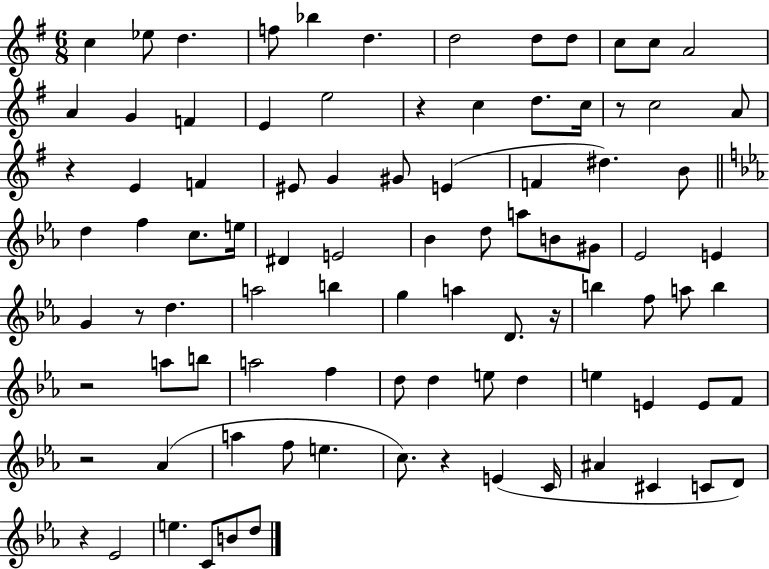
X:1
T:
M:6/8
L:1/8
K:G
c2 _e d3 | =f _b2 d3 | d4 d d | c c A4 |
A2 G2 =F2 | E2 e4 | z2 c2 d3/2 c/2 | z c4 A |
z2 E2 =F2 | ^E G2 ^G (=E2 | =F2 ^d3) B ||
K:Cm
d2 f2 c3/2 =e/2 | ^D2 =E4 | B2 d =a =B ^G | E4 =E2 |
G2 z d3 | =a4 =b2 | g2 =a2 D3/2 z/2 | =b2 f =a =b2 |
z4 =a =b | =a4 f2 | d d2 =e d2 | =e2 =E2 =E F |
z4 (A2 | =a2 f =e3 | c3/2) z2 (=E2 C/2 | ^A2 ^C2 =C D) |
z2 E4 | =e3 C =B d |]